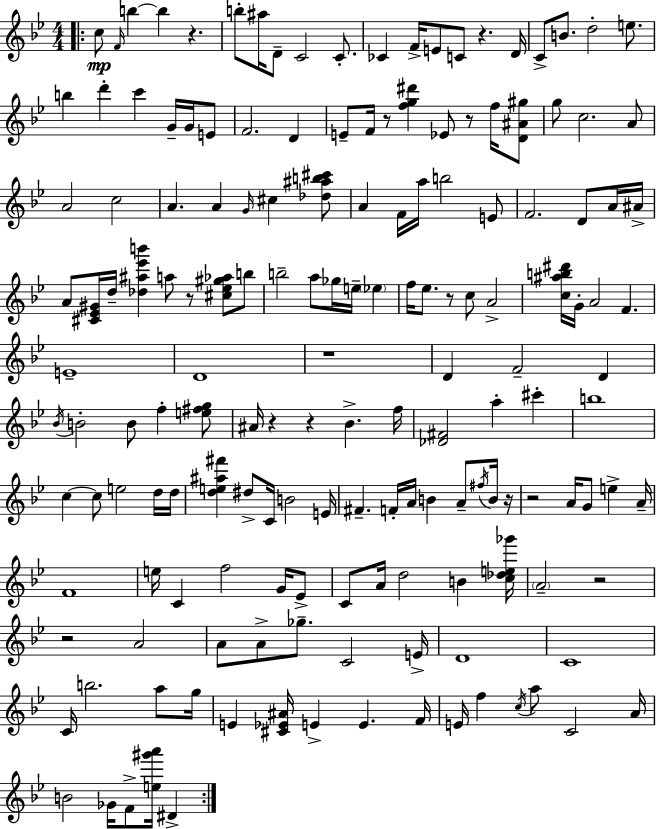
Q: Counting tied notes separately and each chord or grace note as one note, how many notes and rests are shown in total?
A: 162